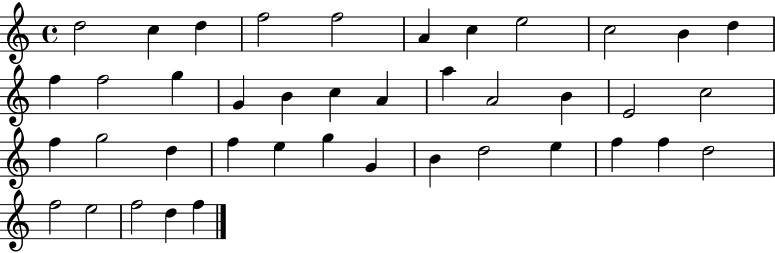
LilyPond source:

{
  \clef treble
  \time 4/4
  \defaultTimeSignature
  \key c \major
  d''2 c''4 d''4 | f''2 f''2 | a'4 c''4 e''2 | c''2 b'4 d''4 | \break f''4 f''2 g''4 | g'4 b'4 c''4 a'4 | a''4 a'2 b'4 | e'2 c''2 | \break f''4 g''2 d''4 | f''4 e''4 g''4 g'4 | b'4 d''2 e''4 | f''4 f''4 d''2 | \break f''2 e''2 | f''2 d''4 f''4 | \bar "|."
}